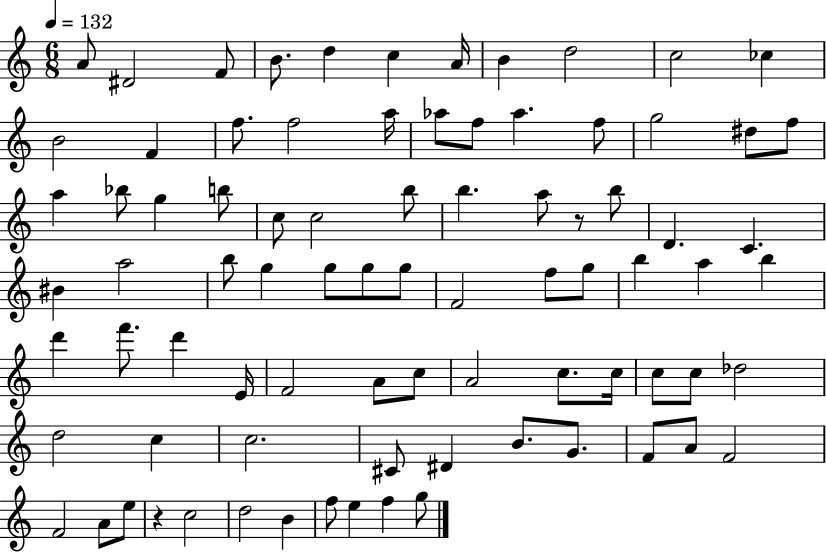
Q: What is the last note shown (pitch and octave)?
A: G5